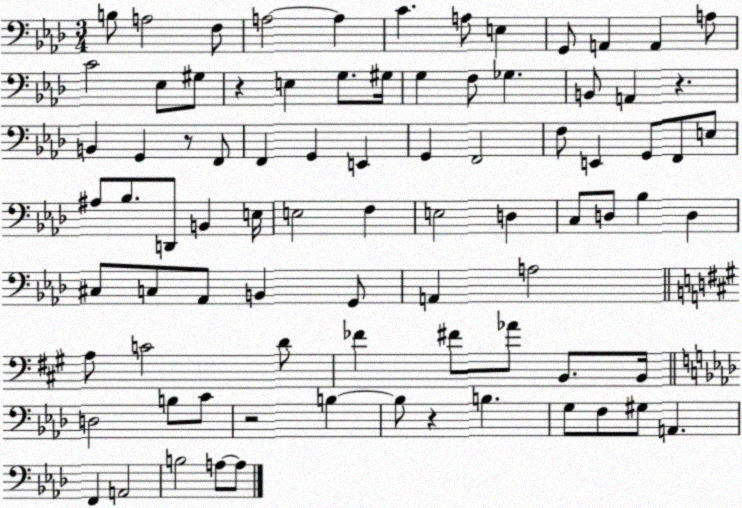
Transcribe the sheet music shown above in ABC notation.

X:1
T:
M:3/4
L:1/8
K:Ab clef=bass
=B, =A,4 F, | =A,4- =A,2 | C3 =A, =E,2 | G,, =A,,2 =A,,2 =A, |
C4 E, ^G, | z2 =E,2 G,3/2 ^G,/2 | G,2 F, _G,3 | =B,, =A,,2 z3 |
=B,,2 G,,2 z F,, | F,,2 G,,2 =E,,2 | G,,2 F,,4 | F, =E,,2 G,, F,, =E, |
^A, B,3/2 =D,, =B,,2 =E,/2 | =E,4 F,2 | =E,4 =D,2 | C, =D, B,2 =D,2 |
^C, =C, A,, =B,,2 G,, | =A,,2 =A,4 ||
K:A clef=bass
A, =C4 D | _F2 ^F _A B,,3/2 B,,/2 ||
K:Fm clef=bass
=D,4 =B, C | z4 =B,2- | =B, z2 =B,3 | G, F, ^G, =A,,3 |
F,,2 =A,,4 | =B,4 =A,- =A, |]